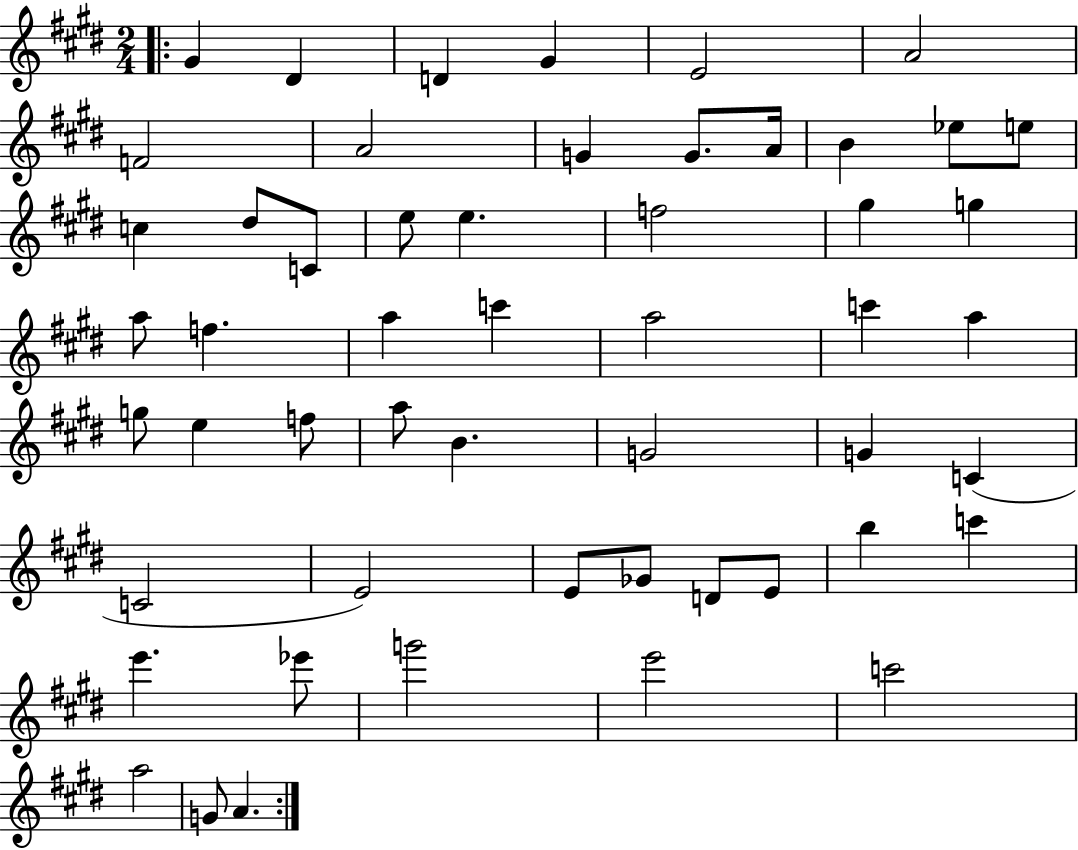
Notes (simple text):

G#4/q D#4/q D4/q G#4/q E4/h A4/h F4/h A4/h G4/q G4/e. A4/s B4/q Eb5/e E5/e C5/q D#5/e C4/e E5/e E5/q. F5/h G#5/q G5/q A5/e F5/q. A5/q C6/q A5/h C6/q A5/q G5/e E5/q F5/e A5/e B4/q. G4/h G4/q C4/q C4/h E4/h E4/e Gb4/e D4/e E4/e B5/q C6/q E6/q. Eb6/e G6/h E6/h C6/h A5/h G4/e A4/q.